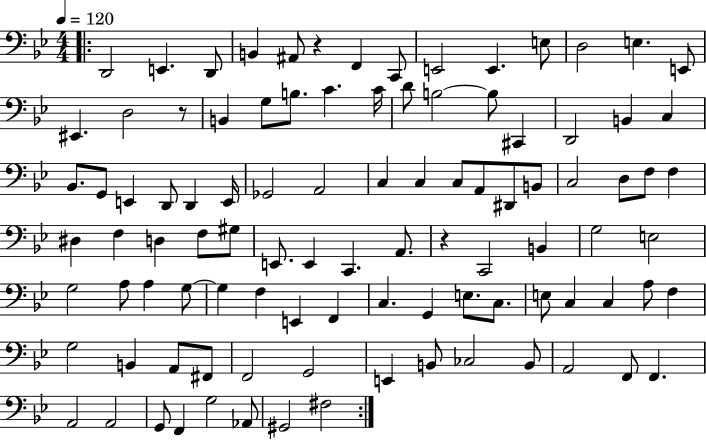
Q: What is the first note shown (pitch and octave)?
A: D2